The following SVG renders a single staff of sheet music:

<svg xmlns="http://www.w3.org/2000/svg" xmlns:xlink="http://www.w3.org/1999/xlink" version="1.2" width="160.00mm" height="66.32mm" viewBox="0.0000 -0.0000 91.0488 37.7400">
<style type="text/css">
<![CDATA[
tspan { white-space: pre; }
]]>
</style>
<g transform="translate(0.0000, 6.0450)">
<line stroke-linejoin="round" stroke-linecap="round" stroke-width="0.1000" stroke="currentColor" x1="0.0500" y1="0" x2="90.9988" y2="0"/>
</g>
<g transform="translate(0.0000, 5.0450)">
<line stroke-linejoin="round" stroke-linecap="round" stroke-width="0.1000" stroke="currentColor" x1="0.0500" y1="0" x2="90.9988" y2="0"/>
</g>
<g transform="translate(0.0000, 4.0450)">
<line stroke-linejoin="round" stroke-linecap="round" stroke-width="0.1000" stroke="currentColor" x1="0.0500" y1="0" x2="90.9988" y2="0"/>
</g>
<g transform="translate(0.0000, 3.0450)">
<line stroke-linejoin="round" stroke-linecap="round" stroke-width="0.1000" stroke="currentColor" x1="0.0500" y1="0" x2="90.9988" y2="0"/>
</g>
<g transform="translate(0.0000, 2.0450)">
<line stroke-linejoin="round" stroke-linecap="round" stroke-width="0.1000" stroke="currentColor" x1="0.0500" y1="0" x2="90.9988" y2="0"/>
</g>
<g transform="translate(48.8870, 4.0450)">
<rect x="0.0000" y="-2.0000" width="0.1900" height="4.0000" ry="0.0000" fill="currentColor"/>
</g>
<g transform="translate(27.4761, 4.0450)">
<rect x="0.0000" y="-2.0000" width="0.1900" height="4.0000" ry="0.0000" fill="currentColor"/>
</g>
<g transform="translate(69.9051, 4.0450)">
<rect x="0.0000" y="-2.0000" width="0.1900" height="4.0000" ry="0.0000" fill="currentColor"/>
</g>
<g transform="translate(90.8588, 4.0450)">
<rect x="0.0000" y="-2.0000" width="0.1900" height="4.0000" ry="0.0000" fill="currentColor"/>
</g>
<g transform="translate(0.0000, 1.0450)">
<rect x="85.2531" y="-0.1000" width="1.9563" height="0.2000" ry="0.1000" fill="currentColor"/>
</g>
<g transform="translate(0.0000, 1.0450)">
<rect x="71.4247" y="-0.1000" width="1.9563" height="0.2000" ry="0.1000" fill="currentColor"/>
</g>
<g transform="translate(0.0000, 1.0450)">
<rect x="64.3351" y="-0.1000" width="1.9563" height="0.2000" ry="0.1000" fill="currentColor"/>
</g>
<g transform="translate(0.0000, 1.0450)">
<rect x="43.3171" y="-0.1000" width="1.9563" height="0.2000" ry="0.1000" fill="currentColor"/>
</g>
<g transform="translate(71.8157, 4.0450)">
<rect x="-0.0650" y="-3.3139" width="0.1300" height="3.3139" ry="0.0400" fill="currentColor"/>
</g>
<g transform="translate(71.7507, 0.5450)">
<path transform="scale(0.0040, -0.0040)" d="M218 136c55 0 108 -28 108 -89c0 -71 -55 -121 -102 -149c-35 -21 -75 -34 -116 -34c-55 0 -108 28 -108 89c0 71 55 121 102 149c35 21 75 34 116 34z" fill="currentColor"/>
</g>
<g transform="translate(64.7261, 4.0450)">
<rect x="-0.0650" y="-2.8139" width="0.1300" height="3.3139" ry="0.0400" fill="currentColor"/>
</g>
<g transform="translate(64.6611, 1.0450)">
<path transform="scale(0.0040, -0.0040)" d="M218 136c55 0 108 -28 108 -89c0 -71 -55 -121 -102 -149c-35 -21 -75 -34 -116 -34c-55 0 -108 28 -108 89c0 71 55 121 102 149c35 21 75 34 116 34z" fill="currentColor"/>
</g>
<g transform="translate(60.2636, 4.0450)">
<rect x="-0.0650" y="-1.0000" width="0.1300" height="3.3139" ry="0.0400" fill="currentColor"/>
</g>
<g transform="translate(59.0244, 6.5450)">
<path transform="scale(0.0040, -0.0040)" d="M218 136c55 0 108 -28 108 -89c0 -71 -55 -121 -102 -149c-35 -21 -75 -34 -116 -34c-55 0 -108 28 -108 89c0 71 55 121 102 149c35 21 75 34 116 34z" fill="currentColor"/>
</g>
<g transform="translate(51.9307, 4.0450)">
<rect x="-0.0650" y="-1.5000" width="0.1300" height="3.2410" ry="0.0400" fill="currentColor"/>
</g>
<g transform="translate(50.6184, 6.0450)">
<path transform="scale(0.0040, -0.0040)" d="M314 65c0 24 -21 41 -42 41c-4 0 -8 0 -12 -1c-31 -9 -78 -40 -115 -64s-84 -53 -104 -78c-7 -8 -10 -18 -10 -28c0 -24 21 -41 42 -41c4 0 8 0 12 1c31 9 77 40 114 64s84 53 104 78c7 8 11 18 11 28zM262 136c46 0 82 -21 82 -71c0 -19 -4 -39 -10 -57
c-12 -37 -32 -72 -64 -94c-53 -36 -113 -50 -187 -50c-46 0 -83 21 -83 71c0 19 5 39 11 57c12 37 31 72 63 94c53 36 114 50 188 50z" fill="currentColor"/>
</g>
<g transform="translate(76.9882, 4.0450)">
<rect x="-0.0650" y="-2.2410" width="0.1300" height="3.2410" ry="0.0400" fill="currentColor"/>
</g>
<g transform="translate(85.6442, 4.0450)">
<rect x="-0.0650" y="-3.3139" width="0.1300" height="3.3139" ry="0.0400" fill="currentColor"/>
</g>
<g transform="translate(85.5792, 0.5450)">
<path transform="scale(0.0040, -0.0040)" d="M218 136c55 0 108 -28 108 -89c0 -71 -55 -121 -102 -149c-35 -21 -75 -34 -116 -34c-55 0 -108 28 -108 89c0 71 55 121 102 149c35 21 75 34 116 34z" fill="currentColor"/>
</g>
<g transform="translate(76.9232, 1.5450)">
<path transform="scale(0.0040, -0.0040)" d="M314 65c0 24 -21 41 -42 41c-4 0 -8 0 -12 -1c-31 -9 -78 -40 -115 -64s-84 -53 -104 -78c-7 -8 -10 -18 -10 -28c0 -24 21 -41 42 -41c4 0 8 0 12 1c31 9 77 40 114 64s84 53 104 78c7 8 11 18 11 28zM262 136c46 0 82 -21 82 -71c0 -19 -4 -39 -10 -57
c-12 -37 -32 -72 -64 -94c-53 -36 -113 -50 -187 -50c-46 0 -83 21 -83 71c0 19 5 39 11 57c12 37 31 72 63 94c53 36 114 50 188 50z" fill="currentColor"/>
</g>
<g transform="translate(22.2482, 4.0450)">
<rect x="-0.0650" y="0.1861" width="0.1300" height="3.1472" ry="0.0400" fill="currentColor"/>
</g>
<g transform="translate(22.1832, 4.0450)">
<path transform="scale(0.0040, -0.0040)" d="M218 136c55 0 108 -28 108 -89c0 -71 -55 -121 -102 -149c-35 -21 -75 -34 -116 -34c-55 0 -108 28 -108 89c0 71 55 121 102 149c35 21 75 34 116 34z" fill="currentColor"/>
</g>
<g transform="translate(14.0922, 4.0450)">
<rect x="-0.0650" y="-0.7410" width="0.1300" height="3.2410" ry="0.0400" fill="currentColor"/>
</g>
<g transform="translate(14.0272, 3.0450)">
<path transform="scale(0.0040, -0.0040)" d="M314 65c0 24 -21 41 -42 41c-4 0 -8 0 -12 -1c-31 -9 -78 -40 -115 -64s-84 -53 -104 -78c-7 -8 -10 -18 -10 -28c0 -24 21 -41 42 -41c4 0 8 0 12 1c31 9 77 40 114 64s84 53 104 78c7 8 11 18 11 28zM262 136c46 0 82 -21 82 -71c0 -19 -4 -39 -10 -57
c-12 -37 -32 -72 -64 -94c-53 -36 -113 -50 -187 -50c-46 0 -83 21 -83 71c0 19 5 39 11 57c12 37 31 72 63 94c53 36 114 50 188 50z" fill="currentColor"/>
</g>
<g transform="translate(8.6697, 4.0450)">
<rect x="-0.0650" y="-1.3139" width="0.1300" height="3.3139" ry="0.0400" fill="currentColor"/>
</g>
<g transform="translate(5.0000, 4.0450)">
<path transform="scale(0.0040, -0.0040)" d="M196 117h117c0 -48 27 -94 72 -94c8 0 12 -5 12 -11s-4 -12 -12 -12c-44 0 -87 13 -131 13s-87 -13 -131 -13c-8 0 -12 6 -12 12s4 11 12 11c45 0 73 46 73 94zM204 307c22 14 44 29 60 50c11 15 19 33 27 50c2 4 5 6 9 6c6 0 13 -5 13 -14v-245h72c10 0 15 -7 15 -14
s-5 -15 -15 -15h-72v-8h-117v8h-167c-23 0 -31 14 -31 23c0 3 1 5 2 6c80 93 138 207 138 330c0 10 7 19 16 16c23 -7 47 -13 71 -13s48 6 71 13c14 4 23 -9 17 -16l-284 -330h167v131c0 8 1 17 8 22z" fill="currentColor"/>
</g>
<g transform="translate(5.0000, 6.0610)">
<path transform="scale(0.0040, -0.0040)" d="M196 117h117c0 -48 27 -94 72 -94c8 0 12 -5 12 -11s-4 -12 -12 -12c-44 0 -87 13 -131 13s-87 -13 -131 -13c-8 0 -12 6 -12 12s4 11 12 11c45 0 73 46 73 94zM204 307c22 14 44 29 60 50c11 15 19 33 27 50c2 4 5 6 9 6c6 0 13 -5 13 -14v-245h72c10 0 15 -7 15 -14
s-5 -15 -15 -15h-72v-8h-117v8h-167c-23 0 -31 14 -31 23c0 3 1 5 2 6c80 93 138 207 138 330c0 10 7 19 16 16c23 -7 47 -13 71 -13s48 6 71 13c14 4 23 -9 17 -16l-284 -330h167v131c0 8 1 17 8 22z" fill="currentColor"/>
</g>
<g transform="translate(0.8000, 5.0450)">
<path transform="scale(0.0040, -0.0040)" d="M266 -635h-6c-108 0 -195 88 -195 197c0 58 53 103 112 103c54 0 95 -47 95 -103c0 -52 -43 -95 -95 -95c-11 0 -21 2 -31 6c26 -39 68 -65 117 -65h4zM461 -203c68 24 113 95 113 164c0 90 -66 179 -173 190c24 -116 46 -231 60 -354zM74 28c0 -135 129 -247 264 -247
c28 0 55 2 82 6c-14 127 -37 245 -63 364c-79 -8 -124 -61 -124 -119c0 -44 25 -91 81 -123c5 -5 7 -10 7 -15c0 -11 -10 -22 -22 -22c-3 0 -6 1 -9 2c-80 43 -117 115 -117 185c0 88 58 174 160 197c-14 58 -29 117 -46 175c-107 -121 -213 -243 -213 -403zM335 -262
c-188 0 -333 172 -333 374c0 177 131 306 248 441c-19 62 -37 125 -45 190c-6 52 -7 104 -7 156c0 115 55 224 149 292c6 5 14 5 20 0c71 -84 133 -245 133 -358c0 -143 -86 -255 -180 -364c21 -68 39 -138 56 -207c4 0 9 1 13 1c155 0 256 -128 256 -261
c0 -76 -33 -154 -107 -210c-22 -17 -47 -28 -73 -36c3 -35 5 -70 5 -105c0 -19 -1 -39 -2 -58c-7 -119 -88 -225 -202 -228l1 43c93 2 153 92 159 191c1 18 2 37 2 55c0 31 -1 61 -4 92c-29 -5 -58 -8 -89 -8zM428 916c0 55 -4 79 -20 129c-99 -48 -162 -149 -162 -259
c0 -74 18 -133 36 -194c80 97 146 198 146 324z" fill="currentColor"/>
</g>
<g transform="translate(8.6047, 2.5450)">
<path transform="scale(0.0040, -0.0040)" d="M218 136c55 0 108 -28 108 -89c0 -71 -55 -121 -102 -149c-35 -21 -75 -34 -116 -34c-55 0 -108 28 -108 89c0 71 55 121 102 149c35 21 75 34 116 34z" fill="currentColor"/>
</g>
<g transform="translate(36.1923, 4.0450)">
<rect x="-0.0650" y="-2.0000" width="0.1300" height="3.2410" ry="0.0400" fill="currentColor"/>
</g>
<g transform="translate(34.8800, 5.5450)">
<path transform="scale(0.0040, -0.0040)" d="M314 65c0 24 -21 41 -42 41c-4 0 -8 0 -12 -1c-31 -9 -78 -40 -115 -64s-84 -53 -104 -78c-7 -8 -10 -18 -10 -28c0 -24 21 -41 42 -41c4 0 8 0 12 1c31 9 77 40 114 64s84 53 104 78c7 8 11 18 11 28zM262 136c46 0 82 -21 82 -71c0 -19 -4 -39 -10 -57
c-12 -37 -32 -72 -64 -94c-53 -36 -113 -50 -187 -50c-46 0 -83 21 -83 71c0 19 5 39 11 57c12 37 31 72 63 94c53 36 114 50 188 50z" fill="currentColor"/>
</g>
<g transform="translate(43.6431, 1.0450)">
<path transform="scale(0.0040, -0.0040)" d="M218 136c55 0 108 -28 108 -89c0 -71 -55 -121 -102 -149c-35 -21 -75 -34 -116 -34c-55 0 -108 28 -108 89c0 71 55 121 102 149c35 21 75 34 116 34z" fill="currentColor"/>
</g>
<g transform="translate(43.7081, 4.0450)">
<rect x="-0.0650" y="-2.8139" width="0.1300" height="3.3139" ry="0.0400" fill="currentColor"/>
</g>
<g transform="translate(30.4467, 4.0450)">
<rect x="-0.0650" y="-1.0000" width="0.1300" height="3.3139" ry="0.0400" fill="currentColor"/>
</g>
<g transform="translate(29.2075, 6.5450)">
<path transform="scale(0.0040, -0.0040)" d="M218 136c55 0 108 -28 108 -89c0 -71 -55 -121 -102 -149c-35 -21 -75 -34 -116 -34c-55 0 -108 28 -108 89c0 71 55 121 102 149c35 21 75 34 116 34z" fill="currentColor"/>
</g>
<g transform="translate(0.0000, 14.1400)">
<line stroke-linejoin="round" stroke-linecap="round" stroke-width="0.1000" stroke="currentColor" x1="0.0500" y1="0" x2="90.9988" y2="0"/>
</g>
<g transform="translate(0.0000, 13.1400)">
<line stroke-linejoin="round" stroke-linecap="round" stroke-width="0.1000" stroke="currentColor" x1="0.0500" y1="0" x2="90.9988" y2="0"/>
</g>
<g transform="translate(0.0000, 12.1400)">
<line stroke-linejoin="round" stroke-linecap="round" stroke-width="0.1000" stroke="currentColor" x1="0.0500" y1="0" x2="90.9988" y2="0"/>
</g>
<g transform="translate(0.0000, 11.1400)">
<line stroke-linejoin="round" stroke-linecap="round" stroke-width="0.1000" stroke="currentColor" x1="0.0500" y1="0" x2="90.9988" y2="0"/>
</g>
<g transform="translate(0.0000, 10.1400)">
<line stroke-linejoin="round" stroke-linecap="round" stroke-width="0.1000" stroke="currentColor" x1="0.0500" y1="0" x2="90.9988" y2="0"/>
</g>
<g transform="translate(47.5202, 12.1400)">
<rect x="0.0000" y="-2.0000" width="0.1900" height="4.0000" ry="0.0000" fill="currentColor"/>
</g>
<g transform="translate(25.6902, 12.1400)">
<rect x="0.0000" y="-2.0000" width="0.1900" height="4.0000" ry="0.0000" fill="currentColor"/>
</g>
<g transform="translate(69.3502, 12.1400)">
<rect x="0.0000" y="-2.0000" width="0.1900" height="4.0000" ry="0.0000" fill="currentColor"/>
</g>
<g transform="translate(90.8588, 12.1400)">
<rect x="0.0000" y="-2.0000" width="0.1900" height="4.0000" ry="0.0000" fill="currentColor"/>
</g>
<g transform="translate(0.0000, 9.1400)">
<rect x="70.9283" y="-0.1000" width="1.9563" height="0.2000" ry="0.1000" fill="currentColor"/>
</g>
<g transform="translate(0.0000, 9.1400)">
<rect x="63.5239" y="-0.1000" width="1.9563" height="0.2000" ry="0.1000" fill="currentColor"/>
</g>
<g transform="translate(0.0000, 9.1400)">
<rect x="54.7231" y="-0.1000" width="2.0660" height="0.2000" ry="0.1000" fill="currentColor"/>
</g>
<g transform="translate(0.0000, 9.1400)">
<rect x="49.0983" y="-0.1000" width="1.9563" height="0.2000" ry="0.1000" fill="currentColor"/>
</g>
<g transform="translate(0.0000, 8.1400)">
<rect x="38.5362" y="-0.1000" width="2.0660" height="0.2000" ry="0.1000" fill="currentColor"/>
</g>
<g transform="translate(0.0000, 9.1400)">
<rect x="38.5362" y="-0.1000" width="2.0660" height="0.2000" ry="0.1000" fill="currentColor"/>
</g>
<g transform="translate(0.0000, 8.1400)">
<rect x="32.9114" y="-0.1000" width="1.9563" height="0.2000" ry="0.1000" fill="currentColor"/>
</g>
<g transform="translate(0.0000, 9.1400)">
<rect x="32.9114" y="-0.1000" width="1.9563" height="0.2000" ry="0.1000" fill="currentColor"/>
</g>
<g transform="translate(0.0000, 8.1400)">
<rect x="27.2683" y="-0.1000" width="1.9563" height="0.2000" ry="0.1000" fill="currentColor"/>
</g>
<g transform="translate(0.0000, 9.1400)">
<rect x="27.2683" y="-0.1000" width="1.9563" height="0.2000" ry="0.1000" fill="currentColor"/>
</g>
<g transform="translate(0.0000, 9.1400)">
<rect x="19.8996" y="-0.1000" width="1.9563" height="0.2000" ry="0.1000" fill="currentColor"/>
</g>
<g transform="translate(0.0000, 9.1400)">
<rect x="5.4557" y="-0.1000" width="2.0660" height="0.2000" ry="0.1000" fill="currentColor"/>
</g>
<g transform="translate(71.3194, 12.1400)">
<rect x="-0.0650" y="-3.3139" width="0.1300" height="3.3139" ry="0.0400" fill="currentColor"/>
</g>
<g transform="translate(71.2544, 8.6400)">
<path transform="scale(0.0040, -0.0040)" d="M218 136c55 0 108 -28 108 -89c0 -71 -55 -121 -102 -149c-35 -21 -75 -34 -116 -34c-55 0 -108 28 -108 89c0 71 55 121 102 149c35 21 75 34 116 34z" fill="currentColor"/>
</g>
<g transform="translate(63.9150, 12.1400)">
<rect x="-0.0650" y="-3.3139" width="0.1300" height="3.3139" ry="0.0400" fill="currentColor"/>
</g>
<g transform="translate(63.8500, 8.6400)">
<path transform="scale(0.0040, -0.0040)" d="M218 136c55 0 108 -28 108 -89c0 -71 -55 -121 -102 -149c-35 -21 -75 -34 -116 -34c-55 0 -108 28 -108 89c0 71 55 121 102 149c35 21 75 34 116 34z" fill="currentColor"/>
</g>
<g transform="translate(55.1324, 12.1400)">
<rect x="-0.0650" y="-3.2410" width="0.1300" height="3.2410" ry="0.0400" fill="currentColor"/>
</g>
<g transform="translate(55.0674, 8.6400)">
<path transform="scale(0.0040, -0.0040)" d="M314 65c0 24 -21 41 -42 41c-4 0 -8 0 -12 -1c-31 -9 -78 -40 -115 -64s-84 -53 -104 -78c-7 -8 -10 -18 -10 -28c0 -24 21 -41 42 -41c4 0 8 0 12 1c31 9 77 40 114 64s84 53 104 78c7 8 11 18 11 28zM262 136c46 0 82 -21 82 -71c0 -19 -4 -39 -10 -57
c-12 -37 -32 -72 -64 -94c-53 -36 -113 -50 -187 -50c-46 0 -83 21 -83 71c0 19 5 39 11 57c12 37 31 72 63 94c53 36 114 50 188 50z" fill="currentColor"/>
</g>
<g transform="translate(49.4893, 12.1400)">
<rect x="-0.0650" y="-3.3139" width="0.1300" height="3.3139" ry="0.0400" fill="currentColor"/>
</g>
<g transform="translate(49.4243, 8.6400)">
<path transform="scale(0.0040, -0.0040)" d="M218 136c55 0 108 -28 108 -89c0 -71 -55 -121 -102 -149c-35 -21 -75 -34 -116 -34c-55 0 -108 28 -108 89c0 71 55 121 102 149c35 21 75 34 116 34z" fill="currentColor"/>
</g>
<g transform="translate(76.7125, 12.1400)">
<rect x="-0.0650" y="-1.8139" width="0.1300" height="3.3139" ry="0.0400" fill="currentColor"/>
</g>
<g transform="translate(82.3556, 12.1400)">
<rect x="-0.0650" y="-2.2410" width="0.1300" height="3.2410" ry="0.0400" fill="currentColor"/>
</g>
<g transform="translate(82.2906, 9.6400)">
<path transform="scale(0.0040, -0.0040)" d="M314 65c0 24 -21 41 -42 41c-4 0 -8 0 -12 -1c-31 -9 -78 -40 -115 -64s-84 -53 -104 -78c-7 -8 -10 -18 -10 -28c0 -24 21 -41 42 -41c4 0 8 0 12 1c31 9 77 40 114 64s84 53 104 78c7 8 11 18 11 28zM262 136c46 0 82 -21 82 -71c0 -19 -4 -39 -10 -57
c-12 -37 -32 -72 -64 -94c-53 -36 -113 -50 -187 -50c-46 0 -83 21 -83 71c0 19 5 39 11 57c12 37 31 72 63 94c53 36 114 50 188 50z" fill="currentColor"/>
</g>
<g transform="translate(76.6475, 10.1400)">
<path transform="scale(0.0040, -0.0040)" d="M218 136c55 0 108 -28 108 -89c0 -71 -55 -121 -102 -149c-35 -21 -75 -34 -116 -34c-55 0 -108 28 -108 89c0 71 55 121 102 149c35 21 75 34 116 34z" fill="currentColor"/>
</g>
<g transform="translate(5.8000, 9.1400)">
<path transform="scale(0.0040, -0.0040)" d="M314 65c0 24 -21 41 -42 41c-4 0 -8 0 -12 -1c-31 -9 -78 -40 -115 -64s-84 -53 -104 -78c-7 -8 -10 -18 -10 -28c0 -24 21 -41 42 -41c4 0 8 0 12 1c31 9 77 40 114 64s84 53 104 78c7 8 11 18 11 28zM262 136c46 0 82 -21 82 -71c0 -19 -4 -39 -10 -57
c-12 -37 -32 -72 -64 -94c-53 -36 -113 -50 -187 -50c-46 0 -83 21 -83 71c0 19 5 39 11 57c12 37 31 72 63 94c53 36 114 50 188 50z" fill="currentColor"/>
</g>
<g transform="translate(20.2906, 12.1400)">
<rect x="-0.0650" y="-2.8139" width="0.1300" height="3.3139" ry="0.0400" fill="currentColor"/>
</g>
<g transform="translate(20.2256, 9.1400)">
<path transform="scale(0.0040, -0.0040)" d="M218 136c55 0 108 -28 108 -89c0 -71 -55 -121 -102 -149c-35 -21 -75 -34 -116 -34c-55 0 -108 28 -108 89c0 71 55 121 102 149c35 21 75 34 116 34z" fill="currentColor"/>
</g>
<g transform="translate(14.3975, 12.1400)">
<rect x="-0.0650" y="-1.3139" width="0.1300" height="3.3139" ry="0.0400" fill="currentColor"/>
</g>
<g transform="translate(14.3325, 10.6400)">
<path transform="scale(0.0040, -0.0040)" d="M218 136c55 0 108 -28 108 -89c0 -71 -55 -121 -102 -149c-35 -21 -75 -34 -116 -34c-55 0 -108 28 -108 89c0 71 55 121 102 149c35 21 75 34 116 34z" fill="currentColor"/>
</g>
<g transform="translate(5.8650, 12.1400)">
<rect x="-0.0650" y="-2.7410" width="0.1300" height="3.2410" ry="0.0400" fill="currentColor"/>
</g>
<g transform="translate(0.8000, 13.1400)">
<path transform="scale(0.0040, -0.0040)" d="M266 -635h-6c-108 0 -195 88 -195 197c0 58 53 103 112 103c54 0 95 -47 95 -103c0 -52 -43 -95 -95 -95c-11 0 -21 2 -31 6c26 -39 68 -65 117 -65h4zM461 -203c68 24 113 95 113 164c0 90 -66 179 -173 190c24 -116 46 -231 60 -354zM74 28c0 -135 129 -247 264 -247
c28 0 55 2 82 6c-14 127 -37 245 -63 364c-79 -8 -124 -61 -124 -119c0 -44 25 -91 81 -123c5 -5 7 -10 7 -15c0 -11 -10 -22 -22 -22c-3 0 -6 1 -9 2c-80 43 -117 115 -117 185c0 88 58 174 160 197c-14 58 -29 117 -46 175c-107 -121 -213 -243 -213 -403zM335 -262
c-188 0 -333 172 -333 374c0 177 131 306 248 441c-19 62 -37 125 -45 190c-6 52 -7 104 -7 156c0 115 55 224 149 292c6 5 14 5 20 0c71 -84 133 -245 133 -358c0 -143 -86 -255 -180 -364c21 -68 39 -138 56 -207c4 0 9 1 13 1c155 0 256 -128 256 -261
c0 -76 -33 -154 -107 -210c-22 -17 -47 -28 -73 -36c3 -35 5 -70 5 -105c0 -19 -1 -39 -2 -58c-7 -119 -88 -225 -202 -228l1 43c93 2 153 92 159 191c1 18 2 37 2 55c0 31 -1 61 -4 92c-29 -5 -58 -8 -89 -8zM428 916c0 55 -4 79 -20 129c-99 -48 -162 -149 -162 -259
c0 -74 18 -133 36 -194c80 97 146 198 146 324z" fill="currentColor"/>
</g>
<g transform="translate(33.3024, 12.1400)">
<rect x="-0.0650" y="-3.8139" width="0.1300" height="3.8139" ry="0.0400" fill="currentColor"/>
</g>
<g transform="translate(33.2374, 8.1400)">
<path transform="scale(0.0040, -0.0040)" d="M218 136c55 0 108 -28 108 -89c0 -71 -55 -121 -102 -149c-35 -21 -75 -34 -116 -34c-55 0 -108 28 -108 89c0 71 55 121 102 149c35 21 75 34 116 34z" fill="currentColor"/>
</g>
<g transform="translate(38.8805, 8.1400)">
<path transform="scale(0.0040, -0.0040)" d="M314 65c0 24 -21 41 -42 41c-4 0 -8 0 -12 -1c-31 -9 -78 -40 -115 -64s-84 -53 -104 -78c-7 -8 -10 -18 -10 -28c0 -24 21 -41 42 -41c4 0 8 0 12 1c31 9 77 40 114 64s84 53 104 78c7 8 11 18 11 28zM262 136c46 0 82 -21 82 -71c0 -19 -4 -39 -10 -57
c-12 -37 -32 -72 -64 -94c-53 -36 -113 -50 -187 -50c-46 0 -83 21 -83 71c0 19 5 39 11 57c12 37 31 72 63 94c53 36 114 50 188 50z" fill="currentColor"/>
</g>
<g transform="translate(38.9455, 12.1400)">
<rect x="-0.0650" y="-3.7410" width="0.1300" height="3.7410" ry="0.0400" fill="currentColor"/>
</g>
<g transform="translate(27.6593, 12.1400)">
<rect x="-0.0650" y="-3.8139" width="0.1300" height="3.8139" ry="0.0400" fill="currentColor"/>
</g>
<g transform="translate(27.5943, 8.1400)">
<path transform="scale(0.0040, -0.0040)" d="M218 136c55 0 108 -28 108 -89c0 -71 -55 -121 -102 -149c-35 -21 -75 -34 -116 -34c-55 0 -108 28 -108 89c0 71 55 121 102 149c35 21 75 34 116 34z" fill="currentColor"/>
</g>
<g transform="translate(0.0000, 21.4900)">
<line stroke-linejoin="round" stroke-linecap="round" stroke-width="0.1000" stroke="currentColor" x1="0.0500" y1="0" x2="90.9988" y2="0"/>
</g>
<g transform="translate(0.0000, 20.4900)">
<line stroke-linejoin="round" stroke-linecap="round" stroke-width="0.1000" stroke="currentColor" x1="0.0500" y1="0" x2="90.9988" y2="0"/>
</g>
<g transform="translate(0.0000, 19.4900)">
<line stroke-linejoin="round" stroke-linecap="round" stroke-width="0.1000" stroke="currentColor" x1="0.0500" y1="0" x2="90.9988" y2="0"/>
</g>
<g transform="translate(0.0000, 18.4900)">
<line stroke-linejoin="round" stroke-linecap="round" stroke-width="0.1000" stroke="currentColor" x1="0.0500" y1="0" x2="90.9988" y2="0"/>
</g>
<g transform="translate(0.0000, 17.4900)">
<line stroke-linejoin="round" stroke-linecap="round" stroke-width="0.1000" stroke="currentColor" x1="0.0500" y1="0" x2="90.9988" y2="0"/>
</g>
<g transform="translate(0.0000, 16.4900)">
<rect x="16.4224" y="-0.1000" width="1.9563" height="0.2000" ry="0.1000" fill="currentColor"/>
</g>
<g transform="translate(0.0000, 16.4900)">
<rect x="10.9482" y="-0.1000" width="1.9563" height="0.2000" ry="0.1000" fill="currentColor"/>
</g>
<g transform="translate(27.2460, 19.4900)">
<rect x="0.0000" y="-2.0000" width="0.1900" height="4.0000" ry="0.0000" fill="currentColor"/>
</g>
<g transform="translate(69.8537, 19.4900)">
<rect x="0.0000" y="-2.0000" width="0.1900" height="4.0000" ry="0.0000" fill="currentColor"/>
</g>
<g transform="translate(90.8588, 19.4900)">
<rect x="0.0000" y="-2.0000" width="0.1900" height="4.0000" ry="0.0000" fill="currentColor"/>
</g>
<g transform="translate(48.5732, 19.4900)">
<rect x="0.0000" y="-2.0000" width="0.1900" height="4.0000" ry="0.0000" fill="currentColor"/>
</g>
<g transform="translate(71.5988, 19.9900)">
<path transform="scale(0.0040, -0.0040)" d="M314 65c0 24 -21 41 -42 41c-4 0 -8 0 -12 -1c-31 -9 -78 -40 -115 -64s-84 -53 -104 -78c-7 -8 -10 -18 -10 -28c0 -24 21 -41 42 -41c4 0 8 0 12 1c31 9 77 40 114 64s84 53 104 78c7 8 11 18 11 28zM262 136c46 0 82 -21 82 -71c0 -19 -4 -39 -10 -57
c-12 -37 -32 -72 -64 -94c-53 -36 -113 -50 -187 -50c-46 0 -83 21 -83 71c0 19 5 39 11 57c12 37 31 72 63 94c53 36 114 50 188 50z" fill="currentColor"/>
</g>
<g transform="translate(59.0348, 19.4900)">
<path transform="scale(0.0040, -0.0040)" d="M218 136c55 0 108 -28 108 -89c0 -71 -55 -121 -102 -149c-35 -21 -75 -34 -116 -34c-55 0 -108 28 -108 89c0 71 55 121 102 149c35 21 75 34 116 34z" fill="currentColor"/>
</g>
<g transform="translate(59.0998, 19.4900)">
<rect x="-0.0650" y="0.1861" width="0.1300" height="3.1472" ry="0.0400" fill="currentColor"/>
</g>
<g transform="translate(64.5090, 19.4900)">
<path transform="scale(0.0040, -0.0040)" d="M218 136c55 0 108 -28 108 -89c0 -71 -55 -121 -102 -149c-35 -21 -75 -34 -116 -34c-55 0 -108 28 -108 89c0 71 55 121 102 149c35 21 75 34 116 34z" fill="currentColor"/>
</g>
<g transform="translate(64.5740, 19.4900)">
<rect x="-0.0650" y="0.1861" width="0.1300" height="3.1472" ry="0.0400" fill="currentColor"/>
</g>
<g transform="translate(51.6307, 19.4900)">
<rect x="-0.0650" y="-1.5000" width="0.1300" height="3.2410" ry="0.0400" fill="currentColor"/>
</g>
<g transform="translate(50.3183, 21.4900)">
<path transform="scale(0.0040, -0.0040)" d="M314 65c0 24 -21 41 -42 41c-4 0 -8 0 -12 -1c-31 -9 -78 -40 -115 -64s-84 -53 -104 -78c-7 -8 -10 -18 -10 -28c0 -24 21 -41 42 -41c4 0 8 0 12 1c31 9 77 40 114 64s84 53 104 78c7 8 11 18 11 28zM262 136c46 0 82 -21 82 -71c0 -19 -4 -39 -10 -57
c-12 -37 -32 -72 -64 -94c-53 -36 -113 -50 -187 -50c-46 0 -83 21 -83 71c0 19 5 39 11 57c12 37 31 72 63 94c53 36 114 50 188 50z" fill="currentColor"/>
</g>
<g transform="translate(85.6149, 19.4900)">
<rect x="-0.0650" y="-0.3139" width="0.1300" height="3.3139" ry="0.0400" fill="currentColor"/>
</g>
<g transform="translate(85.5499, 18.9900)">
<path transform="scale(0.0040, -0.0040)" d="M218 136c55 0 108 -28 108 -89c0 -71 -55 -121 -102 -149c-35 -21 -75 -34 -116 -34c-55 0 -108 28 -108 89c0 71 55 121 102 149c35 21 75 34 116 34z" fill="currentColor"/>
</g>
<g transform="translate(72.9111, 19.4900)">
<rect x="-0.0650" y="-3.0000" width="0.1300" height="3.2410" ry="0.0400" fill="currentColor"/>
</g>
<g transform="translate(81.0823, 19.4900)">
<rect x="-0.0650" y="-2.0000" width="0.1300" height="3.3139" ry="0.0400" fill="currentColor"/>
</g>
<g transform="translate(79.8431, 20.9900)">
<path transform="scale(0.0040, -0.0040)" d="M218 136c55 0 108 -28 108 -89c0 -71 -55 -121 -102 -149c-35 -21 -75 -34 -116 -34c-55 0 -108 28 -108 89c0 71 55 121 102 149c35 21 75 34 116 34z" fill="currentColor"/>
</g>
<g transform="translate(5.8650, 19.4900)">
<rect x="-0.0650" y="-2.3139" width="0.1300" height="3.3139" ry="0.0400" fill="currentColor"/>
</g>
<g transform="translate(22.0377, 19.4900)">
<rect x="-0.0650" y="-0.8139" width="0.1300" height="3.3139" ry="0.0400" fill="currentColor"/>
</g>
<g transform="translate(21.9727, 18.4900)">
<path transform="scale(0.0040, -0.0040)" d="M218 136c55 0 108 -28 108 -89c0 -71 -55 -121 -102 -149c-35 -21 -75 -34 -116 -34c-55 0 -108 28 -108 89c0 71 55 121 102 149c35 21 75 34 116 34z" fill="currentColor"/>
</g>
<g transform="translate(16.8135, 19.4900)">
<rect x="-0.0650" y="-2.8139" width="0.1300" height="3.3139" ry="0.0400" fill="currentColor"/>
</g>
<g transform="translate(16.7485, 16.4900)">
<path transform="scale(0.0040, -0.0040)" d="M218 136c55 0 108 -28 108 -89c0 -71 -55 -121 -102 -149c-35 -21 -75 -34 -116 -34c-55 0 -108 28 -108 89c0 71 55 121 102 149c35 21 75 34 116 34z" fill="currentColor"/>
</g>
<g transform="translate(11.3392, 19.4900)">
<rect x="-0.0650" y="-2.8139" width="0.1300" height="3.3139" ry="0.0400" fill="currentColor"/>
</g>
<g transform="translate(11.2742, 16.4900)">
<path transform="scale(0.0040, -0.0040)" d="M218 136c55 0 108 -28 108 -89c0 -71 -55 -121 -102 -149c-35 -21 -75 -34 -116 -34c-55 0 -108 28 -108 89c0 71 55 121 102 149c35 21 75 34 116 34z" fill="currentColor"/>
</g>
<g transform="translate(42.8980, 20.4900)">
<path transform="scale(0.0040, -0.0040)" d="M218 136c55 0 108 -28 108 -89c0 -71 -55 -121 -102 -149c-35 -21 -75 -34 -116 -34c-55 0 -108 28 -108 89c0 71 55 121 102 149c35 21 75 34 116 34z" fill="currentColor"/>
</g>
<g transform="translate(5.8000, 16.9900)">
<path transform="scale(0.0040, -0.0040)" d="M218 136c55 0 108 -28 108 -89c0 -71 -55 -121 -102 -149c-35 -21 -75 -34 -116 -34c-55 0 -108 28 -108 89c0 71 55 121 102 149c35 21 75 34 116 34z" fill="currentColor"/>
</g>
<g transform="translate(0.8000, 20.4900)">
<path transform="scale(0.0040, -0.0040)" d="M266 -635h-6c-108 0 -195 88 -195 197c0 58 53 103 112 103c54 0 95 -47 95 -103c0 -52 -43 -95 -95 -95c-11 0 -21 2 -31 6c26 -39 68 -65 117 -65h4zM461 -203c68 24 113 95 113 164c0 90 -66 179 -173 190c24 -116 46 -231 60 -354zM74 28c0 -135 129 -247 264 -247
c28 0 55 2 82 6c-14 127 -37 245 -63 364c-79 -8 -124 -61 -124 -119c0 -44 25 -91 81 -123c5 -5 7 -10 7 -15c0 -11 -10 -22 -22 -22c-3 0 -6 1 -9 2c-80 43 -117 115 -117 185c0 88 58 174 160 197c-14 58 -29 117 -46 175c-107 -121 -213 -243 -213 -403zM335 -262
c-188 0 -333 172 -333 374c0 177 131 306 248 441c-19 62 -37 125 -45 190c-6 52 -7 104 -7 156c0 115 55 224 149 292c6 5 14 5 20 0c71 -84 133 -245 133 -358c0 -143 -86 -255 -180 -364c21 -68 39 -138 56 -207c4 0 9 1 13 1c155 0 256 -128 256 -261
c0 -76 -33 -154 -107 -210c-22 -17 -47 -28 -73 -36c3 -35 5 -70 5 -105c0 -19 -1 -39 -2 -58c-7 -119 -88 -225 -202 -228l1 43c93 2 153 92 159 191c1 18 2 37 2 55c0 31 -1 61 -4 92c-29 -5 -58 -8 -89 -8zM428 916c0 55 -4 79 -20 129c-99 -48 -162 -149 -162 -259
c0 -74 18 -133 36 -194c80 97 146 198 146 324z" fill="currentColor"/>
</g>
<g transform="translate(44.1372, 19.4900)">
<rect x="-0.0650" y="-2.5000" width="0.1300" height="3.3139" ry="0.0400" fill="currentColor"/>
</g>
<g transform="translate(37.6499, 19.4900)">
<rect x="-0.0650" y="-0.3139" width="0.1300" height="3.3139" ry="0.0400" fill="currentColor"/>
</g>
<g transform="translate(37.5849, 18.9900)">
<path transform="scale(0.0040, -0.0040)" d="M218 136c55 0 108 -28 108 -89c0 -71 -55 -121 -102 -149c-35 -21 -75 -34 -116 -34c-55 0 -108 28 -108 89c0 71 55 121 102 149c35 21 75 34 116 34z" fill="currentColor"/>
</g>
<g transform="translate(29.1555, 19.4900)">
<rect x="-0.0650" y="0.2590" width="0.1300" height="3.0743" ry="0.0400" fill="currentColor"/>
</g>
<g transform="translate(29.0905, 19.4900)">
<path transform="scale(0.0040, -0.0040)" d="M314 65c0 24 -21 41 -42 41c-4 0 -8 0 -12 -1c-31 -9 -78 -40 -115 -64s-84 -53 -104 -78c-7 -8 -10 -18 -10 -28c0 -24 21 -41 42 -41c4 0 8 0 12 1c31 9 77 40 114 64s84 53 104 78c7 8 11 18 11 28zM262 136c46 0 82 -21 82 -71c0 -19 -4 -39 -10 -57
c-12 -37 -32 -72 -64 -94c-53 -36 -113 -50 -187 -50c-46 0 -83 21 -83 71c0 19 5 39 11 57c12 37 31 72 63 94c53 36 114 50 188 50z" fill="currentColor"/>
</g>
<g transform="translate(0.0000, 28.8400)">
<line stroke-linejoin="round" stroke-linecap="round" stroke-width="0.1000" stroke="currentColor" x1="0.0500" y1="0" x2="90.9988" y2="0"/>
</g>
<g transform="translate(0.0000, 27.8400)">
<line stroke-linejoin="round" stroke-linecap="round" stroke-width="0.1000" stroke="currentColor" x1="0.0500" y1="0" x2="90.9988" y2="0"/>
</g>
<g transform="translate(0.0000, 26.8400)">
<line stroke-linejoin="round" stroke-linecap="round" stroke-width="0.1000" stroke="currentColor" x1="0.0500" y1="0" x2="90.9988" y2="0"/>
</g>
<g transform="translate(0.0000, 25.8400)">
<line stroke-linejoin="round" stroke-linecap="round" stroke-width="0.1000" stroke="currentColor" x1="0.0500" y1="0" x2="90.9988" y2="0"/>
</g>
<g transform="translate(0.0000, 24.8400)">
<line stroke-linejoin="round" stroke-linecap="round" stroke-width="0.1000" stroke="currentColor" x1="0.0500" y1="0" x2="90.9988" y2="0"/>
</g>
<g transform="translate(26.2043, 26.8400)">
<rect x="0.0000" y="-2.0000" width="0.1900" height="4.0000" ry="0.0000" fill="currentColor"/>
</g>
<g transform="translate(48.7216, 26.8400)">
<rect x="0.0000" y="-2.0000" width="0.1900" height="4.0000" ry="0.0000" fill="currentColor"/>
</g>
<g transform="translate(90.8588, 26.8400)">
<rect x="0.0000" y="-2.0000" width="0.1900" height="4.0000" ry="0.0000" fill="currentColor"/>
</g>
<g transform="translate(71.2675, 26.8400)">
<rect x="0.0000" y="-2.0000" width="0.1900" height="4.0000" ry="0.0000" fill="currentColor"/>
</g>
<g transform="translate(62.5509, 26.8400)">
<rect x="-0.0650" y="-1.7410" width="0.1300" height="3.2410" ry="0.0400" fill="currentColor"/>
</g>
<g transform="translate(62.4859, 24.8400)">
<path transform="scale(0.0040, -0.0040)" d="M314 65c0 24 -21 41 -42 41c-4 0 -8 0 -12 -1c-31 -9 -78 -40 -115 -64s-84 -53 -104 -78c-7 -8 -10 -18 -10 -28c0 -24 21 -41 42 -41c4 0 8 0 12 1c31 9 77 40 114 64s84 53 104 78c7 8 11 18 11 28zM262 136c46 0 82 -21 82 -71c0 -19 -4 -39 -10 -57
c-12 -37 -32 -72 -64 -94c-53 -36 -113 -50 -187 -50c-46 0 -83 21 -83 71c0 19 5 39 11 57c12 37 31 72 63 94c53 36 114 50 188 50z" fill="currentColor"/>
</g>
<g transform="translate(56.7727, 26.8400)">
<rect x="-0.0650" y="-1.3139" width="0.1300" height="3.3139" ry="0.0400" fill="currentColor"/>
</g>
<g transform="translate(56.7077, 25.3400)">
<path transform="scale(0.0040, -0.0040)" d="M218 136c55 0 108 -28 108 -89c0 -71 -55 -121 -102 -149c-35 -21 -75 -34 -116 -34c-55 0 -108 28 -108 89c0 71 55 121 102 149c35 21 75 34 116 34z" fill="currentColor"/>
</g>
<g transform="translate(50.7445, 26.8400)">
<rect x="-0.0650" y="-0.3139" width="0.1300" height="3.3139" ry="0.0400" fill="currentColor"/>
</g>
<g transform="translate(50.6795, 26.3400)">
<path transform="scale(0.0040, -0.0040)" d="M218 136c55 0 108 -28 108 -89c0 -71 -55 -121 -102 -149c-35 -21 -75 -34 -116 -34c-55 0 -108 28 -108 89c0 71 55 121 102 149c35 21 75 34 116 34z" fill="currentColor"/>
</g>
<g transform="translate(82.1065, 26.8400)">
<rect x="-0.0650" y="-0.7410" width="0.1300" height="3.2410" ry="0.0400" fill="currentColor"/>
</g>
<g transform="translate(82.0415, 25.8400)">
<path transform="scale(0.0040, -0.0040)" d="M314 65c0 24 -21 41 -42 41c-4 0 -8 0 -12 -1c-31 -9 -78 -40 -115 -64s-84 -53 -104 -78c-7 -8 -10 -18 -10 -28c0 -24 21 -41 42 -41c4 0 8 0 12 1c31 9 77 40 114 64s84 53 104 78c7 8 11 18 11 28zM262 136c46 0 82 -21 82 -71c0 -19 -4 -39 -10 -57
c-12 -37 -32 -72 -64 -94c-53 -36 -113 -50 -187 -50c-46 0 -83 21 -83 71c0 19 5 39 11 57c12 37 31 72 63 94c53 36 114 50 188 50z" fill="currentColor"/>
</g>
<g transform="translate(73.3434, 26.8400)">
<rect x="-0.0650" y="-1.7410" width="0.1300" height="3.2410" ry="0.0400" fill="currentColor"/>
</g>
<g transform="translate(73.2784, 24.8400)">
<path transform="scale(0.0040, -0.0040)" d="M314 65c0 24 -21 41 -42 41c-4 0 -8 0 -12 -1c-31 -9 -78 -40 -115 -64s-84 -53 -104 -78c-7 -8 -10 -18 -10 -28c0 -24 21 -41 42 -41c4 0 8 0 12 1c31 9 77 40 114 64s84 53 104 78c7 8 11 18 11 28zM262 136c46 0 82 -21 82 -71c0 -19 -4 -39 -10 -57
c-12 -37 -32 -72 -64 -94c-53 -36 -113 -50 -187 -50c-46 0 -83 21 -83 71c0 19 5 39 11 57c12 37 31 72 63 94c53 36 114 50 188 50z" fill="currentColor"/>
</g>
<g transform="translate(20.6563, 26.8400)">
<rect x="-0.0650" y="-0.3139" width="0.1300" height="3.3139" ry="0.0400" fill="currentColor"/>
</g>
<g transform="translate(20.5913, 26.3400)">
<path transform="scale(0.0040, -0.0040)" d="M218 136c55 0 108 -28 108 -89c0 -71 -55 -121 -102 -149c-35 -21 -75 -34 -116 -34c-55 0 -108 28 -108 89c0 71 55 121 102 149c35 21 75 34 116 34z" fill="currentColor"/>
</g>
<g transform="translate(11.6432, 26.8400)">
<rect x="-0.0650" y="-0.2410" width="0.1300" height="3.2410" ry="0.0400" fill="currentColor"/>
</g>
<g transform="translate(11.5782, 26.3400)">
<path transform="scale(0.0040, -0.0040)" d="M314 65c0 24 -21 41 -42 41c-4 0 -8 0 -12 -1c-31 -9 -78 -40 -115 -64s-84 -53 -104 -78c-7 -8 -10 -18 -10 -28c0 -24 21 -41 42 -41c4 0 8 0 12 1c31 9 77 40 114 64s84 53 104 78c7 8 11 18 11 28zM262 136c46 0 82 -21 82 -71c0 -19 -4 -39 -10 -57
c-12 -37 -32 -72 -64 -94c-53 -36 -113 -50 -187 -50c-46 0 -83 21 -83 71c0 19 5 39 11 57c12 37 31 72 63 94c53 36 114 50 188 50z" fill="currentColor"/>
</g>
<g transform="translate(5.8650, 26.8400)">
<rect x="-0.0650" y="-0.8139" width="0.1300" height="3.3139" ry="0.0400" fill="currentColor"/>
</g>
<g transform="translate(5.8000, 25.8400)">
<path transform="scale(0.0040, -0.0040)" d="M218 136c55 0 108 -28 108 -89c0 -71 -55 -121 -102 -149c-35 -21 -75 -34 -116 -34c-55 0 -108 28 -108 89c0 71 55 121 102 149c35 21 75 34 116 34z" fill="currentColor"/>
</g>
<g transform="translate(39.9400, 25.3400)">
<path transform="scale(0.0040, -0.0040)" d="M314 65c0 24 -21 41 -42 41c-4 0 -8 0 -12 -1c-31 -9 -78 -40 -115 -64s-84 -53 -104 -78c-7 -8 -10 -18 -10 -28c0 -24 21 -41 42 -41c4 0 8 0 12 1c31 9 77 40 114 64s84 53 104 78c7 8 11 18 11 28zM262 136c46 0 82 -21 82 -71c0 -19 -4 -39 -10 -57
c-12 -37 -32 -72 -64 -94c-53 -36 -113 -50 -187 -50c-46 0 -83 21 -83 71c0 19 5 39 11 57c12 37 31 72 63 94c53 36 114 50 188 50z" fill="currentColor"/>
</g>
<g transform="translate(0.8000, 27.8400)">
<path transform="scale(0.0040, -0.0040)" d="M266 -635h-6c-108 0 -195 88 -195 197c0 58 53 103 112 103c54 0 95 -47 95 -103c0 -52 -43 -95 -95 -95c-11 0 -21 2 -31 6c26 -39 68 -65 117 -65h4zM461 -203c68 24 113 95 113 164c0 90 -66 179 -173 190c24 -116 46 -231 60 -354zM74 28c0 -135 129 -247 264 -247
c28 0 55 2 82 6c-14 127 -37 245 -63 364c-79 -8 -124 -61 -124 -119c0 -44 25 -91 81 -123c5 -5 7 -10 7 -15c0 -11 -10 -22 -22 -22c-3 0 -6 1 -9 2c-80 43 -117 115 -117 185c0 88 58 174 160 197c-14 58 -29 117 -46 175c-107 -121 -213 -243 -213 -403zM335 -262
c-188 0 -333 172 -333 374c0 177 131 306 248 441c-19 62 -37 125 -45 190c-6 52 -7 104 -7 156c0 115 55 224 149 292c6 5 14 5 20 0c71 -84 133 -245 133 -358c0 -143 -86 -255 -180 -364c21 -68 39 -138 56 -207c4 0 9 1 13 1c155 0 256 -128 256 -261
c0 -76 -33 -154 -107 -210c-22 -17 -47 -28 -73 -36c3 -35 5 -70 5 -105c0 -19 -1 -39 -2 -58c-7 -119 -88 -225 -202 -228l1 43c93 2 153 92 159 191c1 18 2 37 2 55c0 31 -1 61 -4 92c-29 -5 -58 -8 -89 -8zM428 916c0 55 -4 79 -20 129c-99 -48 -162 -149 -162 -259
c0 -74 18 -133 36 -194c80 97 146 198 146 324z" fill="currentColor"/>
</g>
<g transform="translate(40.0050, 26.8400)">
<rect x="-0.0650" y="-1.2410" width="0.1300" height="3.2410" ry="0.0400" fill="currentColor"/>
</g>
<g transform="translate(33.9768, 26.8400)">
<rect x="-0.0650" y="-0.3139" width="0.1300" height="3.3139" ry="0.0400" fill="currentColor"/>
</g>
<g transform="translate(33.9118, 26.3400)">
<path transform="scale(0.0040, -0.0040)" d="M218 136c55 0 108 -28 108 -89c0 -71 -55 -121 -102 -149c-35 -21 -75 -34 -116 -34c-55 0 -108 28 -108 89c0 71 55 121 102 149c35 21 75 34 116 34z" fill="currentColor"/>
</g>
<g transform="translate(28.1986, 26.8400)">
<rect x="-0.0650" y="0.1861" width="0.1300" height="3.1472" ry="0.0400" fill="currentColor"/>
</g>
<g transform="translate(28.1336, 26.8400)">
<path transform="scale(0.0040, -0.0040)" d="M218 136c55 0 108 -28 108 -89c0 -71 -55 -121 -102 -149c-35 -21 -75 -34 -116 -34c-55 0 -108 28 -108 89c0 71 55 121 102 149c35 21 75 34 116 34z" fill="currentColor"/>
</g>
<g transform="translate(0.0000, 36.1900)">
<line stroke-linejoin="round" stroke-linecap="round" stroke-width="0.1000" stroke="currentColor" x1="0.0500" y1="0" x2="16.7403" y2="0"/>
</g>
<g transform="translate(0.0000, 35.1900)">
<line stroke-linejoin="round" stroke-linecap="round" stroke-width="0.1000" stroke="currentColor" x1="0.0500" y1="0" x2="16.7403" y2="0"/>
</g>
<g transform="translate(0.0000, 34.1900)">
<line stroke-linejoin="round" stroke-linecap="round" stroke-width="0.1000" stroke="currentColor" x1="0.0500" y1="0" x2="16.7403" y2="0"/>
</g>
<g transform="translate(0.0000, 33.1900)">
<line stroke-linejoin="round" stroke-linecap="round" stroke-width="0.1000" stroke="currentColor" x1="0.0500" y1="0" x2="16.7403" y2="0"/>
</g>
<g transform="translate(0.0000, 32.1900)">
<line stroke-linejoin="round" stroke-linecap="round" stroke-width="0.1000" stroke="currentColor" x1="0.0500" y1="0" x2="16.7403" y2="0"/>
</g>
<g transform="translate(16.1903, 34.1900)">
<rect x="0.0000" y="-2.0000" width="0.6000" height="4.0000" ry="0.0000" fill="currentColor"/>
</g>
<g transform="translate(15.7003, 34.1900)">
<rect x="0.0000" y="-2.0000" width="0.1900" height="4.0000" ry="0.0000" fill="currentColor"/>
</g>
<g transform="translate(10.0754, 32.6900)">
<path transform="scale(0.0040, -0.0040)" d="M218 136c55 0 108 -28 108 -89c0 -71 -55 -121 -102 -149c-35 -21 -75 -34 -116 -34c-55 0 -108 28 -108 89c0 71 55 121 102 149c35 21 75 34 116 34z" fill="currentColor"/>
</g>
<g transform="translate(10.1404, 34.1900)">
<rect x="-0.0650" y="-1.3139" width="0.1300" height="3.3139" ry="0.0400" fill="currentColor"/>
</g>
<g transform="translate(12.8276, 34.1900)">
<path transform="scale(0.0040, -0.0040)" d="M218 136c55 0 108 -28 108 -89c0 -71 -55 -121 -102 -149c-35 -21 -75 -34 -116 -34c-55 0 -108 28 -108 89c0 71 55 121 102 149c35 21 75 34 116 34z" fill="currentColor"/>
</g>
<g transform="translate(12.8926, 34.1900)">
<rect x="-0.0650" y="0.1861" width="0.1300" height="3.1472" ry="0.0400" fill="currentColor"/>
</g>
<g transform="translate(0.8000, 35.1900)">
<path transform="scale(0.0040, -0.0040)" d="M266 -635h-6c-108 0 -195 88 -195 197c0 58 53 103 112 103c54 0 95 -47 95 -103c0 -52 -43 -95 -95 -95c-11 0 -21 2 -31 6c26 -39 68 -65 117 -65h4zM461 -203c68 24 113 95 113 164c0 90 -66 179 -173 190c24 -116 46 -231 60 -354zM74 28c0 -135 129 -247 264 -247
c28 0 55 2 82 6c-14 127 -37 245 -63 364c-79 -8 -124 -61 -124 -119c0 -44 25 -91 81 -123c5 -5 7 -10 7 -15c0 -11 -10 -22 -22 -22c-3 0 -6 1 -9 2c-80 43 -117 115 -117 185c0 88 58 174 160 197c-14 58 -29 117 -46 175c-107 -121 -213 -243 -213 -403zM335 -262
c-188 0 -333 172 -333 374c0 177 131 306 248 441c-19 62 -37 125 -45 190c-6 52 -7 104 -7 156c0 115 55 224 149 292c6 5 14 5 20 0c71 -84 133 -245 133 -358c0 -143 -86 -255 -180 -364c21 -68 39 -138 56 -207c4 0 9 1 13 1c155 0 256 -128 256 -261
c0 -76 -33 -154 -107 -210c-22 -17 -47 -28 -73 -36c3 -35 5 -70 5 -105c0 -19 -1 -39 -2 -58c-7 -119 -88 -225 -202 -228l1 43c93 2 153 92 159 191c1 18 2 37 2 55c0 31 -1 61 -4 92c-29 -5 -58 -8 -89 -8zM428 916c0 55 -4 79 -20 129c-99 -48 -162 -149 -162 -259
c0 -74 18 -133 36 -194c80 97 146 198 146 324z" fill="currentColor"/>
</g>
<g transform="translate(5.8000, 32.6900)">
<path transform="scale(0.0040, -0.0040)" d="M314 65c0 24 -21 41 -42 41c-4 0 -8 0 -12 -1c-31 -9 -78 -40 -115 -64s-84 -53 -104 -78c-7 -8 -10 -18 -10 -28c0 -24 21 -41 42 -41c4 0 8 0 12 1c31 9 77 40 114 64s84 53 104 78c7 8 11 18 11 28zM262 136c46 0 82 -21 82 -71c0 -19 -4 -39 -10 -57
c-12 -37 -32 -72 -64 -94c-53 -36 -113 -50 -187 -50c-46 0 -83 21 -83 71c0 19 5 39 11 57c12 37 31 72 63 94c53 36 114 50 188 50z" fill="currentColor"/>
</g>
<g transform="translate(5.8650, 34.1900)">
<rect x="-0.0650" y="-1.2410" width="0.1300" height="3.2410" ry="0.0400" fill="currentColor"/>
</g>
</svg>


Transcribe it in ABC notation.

X:1
T:
M:4/4
L:1/8
K:C
e2 d4 B2 | D2 F4 a2 | E4 D2 a2 | b2 g4 b2 |
a4 e2 a2 | c'2 c'2 c'4 | b2 b4 b2 | b2 f2 g4 |
g2 a2 a2 d2 | B4 c2 G2 | E4 B2 B2 | A4 F2 c2 |
d2 c4 c2 | B2 c2 e4 | c2 e2 f4 | f4 d4 |
e4 e2 B2 |]